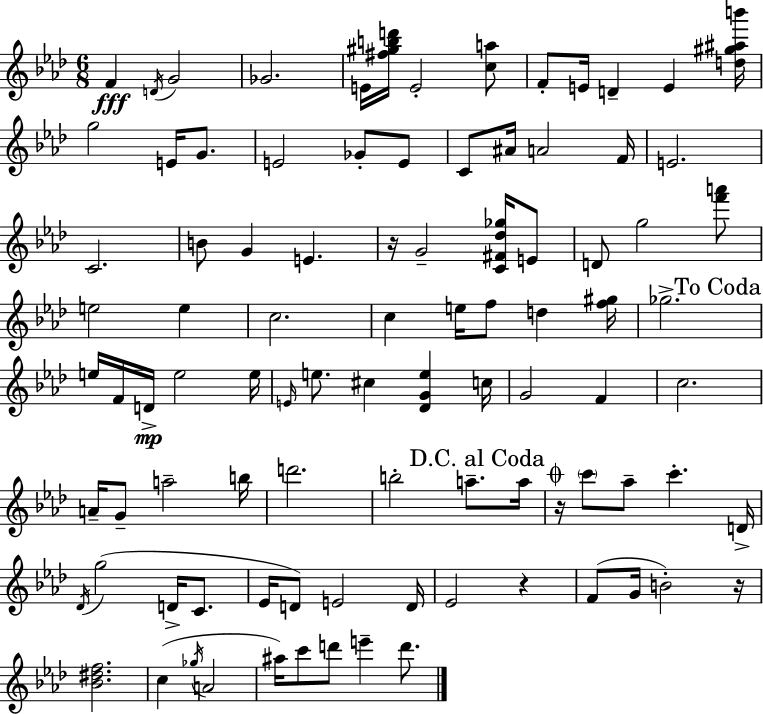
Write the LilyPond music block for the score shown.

{
  \clef treble
  \numericTimeSignature
  \time 6/8
  \key aes \major
  f'4\fff \acciaccatura { d'16 } g'2 | ges'2. | e'16 <fis'' gis'' b'' d'''>16 e'2-. <c'' a''>8 | f'8-. e'16 d'4-- e'4 <d'' gis'' ais'' b'''>16 | \break g''2 e'16 g'8. | e'2 ges'8-. e'8 | c'8 ais'16 a'2 f'16 | e'2. | \break c'2. | b'8 g'4 e'4. | r16 g'2-- <c' fis' des'' ges''>16 e'8 | d'8 g''2 <f''' a'''>8 | \break e''2 e''4 | c''2. | c''4 e''16 f''8 d''4 <f'' gis''>16 | ges''2.-> | \break \once \override Score.RehearsalMark.break-visibility = #begin-of-line-invisible \once \override Score.RehearsalMark.self-alignment-X = #RIGHT \mark "To Coda" e''16 f'16 d'16->\mp e''2 e''16 | \grace { e'16 } e''8. cis''4 <des' g' e''>4 c''16 | g'2 f'4 | c''2. | \break a'16-- g'8-- a''2-- b''16 | d'''2. | b''2-. a''8.-- a''16 | \once \override Score.RehearsalMark.break-visibility = #begin-of-line-invisible \once \override Score.RehearsalMark.self-alignment-X = #RIGHT \mark "D.C. al Coda" <>^\markup { \musicglyph "scripts.coda" } r16 \parenthesize c'''8 aes''8-- c'''4.-. d'16-> | \break \acciaccatura { des'16 } g''2( d'16-> c'8. | ees'16 d'8) e'2 d'16 | ees'2 r4 | f'8( g'16 b'2-.) r16 | \break <bes' dis'' f''>2. | c''4( \acciaccatura { ges''16 } a'2 | ais''16) c'''8 d'''8 e'''4-- d'''8. | \bar "|."
}